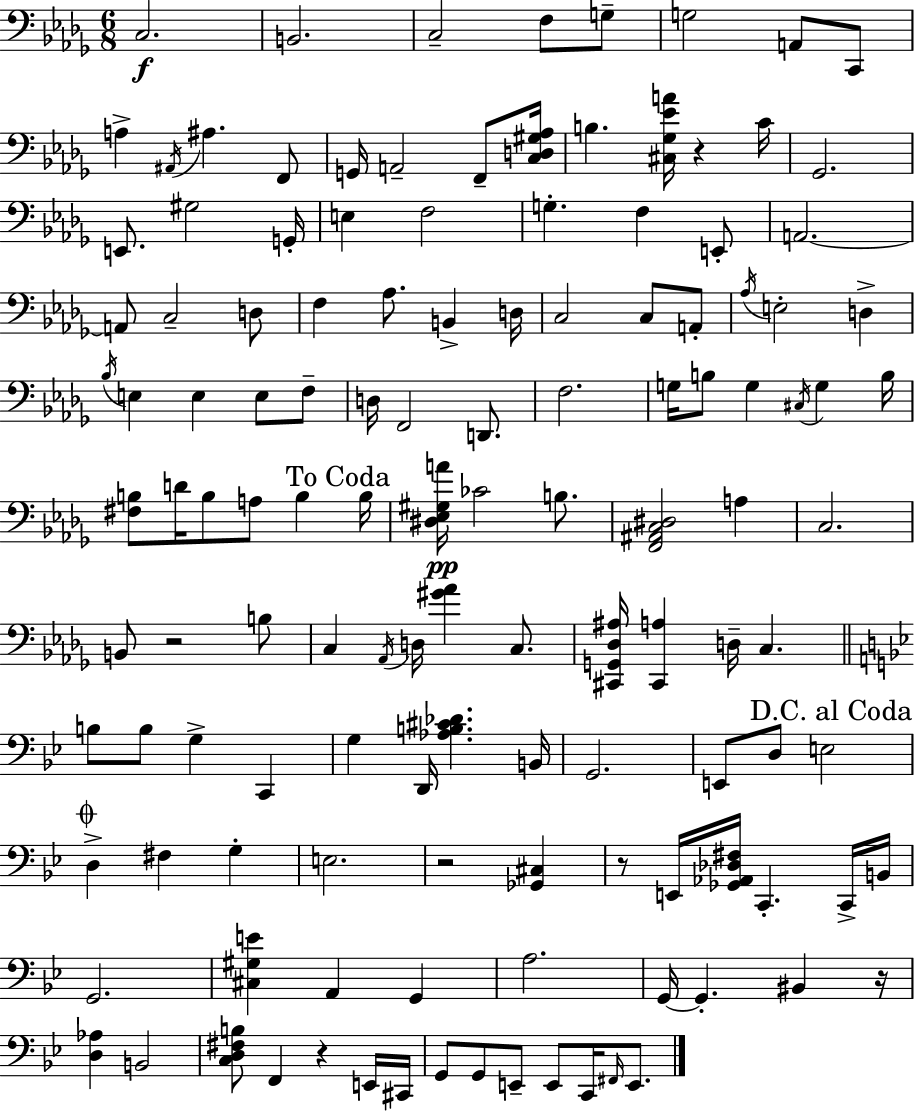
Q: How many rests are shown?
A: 6